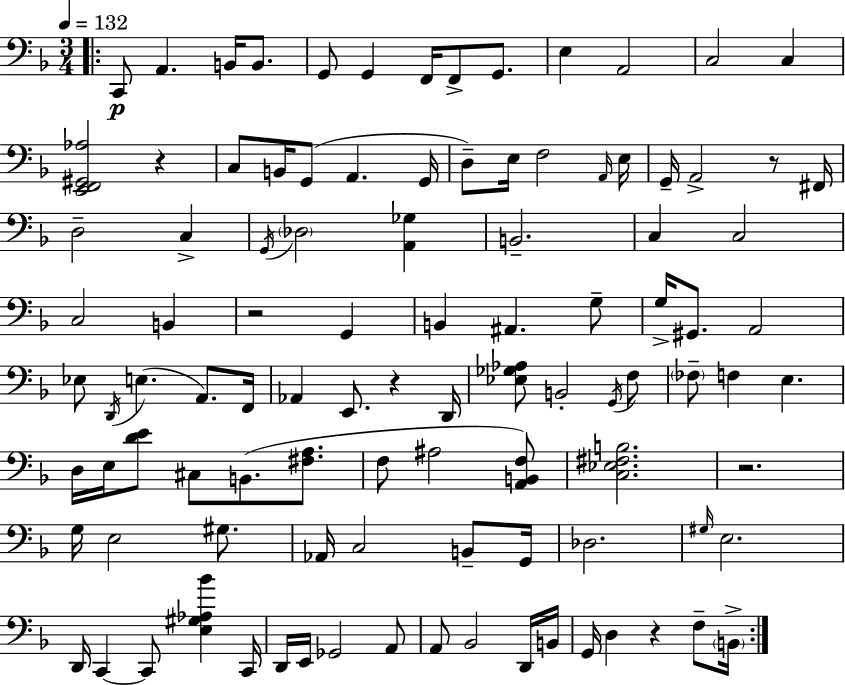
X:1
T:
M:3/4
L:1/8
Q:1/4=132
K:Dm clef=bass
|: !p!C,, A,,3 =B,,/2 =B,,3/2 | G,, G,,2 F,,/2 !accent!F,, G,,3/2 | E,2 A,,4 | C,4 C,2 |
[E,,F,,^G,,_A,]4 z2 | C, =B,,/2 (G,, A,,3 G,,/2 | !tenuto!D,) E,/2 F,4 {A,,/2} E,/2 | !tenuto!G,,/2 !accent!A,,4 z ^F,,/2 |
!tenuto!D,4 !accent!C,2 | {/G,,/2} _D,4 [A,,_G,]2 | !tenuto!=B,,6 | C,2 C,4 |
C,4 =B,,2 | z4 G,,2 | =B,,2 ^A,,3 !tenuto!G, | !accent!G,/2 ^G,,3/2 A,,4 |
_E, {/D,,/2} (=E,3 A,,3/2) F,,/2 | _A,,2 E,,3/2 z2 D,,/2 | [_E,_G,_A,] .=B,,4 {/=G,,/2} F, | !tenuto!_F, =F,2 E,3 |
D,/2 E,/2 [DE] ^C, (=B,,3/2 [^F,A,]3/2 | F, ^A,4 [=A,,=B,,F,]) | [C,_E,^F,=B,]6 | z6 |
G,/2 E,4 ^G,3/2 | _A,,/2 C,4 !tenuto!=B,, G,,/2 | _D,6 | {^G,/2} E,6 |
D,,/2 C,,2- C,, [E,^G,_A,B]2 C,,/2 | D,,/2 E,,/2 _G,,4 A,, | A,, B,,4 D,,/2 =B,,/2 | G,,/2 D,2 z2 !tenuto!F, !accent!=B,,/2 :|